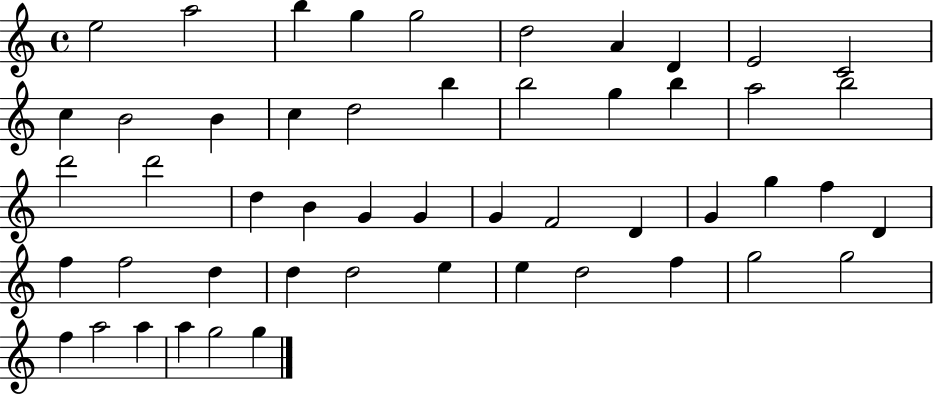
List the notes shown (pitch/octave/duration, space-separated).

E5/h A5/h B5/q G5/q G5/h D5/h A4/q D4/q E4/h C4/h C5/q B4/h B4/q C5/q D5/h B5/q B5/h G5/q B5/q A5/h B5/h D6/h D6/h D5/q B4/q G4/q G4/q G4/q F4/h D4/q G4/q G5/q F5/q D4/q F5/q F5/h D5/q D5/q D5/h E5/q E5/q D5/h F5/q G5/h G5/h F5/q A5/h A5/q A5/q G5/h G5/q